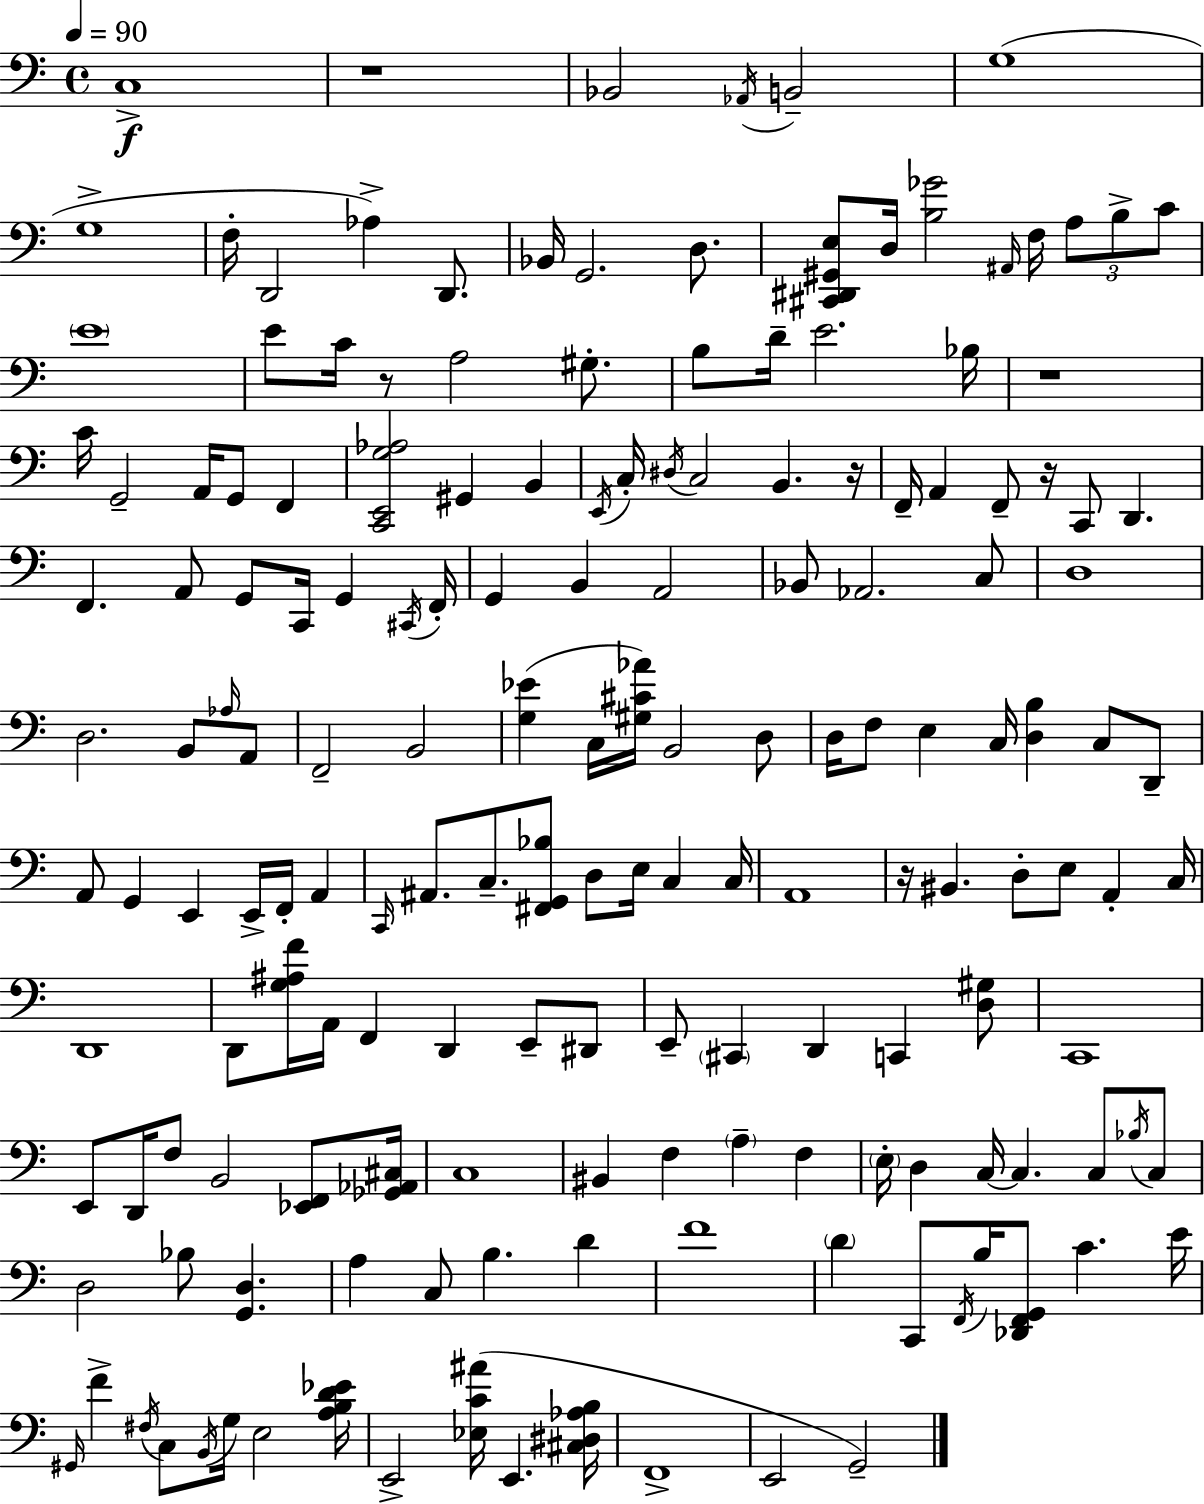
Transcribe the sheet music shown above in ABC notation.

X:1
T:
M:C
L:1/8
Q:1/4=90
K:C clef=bass
!f!!accent!C,8 | z8 | _B,,4 {/_A,,/2} !tenuto!=B,,4 | (G,8 |
!accent!G,8 | .F,/2 D,,4 !accent!_A,2) D,,3/2 | _B,,/2 G,,6 D,3/2 | [^C,,^D,,^G,,E,] =D,/2 [B,_G]4 {^A,,/2} F,/2 (3=A, !accent!B, =C |
E8 | E C/2 z A,4 .^G,3/2 | B, !tenuto!D/2 E6 _B,/2 | z8 |
C/2 !tenuto!G,,4 A,,/2 G,, F,,2 | [C,,E,,G,_A,]4 ^G,,2 B,,2 | {/E,,/2} .C,/2 {/^D,/2} C,4 B,,3 z/2 | !tenuto!F,,/2 A,,2 !tenuto!F,, z/2 C,, D,,3 |
F,,3 A,, G,, C,,/2 G,,2 {/^C,,/2} .F,,/2 | G,,2 B,,2 A,,4 | _B,, _A,,6 C, | D,8 |
D,6 B,, {_A,/2} =A,, | !tenuto!F,,4 B,,4 | ([G,_E]2 C,/2 [^G,^C_A]/2) B,,4 D, | D,/2 F, E,2 C,/2 [D,B,]2 C, !tenuto!D,, |
A,, G,,2 E,,2 !accent!E,,/2 .F,,/2 A,,2 | {C,,/2} ^A,,3/2 !tenuto!C,3/2 [^F,,G,,_B,] D, E,/2 C,2 C,/2 | A,,8 | z/2 ^B,,3 .D, E, .A,,2 C,/2 |
D,,8 | D,, [G,^A,F]/2 =A,,/2 F,,2 D,,2 !tenuto!E,, ^D,, | !tenuto!E,, ^C,,2 D,,2 =C,,2 [D,^G,] | C,,8 |
E,, D,,/2 F, B,,4 [_E,,F,,] [_G,,_A,,^C,]/2 | C,8 | ^B,,2 F,2 !tenuto!A,2 F,2 | .E,/2 D,2 C,/2- C,3 C, {/_B,/2} C, |
D,4 _B, [G,,D,]3 | A,2 C, B,3 D2 | F8 | D2 C,, {/F,,/2} B,/2 [_D,,F,,G,,] C3 E/2 |
{^G,,/2} !accent!F2 {/^F,/2} C, {/B,,/2} =G,/2 E,4 [A,B,D_E]/2 | !accent!E,,4 ([_E,C^A]/2 =E,,3 [^C,^D,_A,B,]/2 | !accent!F,,8 | E,,4 !tenuto!G,,4) |]